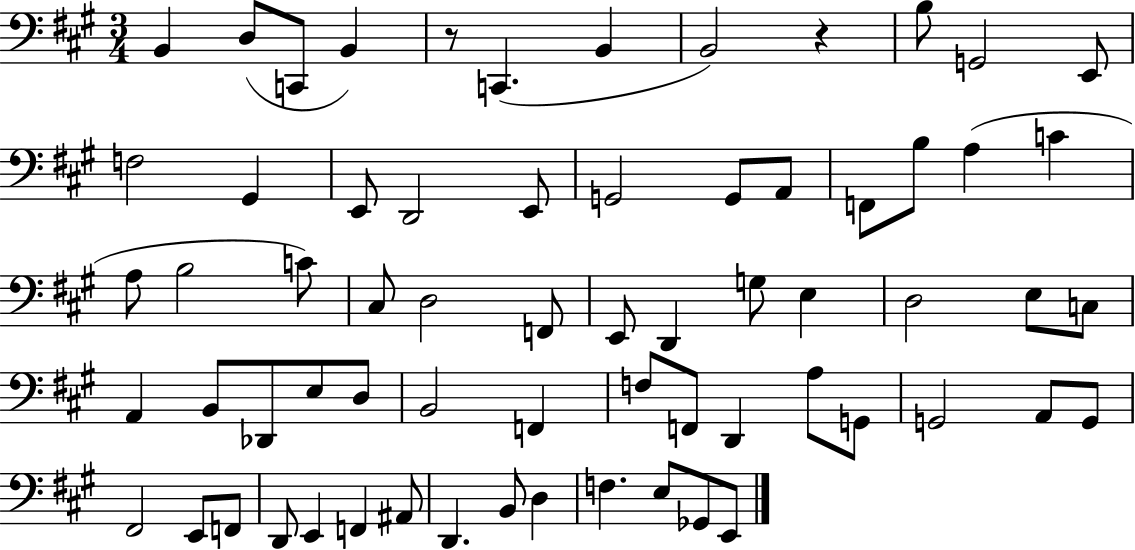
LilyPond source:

{
  \clef bass
  \numericTimeSignature
  \time 3/4
  \key a \major
  b,4 d8( c,8 b,4) | r8 c,4.( b,4 | b,2) r4 | b8 g,2 e,8 | \break f2 gis,4 | e,8 d,2 e,8 | g,2 g,8 a,8 | f,8 b8 a4( c'4 | \break a8 b2 c'8) | cis8 d2 f,8 | e,8 d,4 g8 e4 | d2 e8 c8 | \break a,4 b,8 des,8 e8 d8 | b,2 f,4 | f8 f,8 d,4 a8 g,8 | g,2 a,8 g,8 | \break fis,2 e,8 f,8 | d,8 e,4 f,4 ais,8 | d,4. b,8 d4 | f4. e8 ges,8 e,8 | \break \bar "|."
}